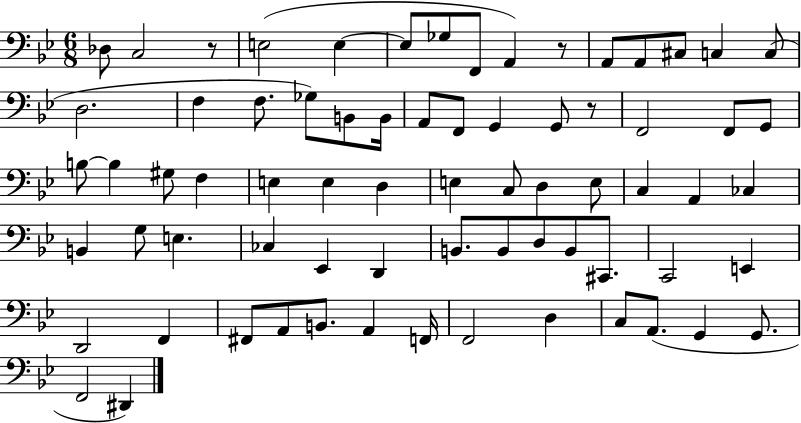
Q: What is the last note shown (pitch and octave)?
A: D#2